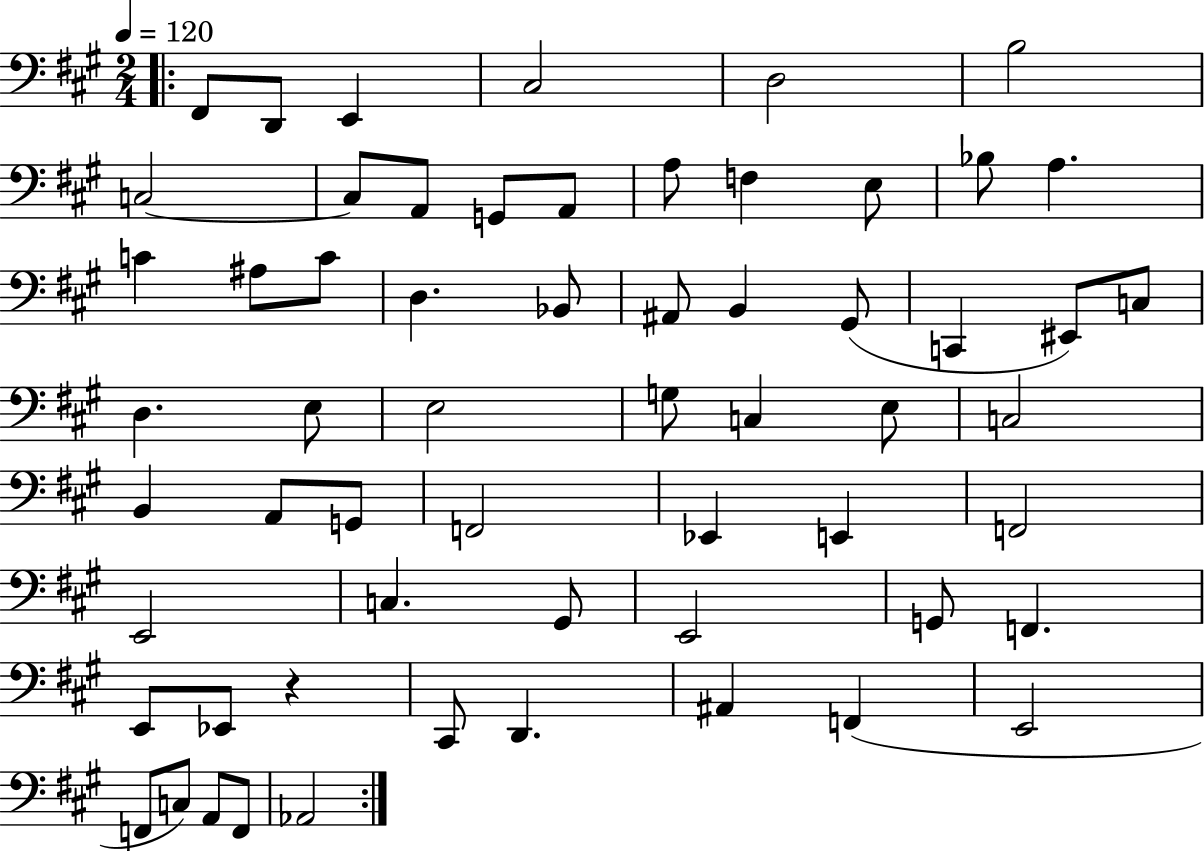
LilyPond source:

{
  \clef bass
  \numericTimeSignature
  \time 2/4
  \key a \major
  \tempo 4 = 120
  \repeat volta 2 { \bar ".|:" fis,8 d,8 e,4 | cis2 | d2 | b2 | \break c2~ | c8 a,8 g,8 a,8 | a8 f4 e8 | bes8 a4. | \break c'4 ais8 c'8 | d4. bes,8 | ais,8 b,4 gis,8( | c,4 eis,8) c8 | \break d4. e8 | e2 | g8 c4 e8 | c2 | \break b,4 a,8 g,8 | f,2 | ees,4 e,4 | f,2 | \break e,2 | c4. gis,8 | e,2 | g,8 f,4. | \break e,8 ees,8 r4 | cis,8 d,4. | ais,4 f,4( | e,2 | \break f,8 c8) a,8 f,8 | aes,2 | }
}